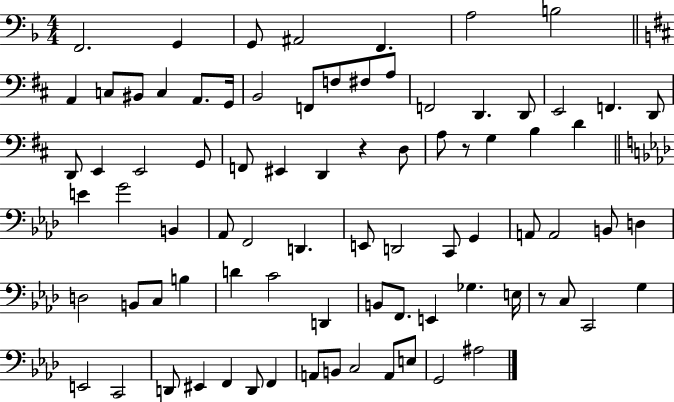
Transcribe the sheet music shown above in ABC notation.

X:1
T:
M:4/4
L:1/8
K:F clef=bass
F,,6 G,,2 | G,, ^A,,4 F,,3 | A,4 =B,4 ||
K:D clef=bass
A,,2 =C, ^B,, =C,2 A,,3/2 G,,/2 | B,,4 =F,, =F, ^F, A, | =F,,4 D,,3 D,, | E,,4 =F,,3 D,, |
D,, E,,2 E,,4 G,, | =F,, ^E,,2 D,,2 z2 D, | A, z G,2 B,2 D2 ||
K:Fm clef=bass
=E2 G4 =B,,2 | A,, F,,4 =D,,3 | =E,, =D,,4 C,, G,,2 | =A,, =A,,4 =B,, =D,2 |
=D,4 =B,, C, =B,2 | =D2 C4 =D,,2 | =B,, F,,3/2 =E,,2 _G,3 =E,/2 | z C, C,,4 G,2 |
=E,,4 C,,4 | =D,, ^E,,2 F,,2 =D,, F,,2 | =A,, =B,, C,4 =A,, =E, | G,,4 ^A,4 |]